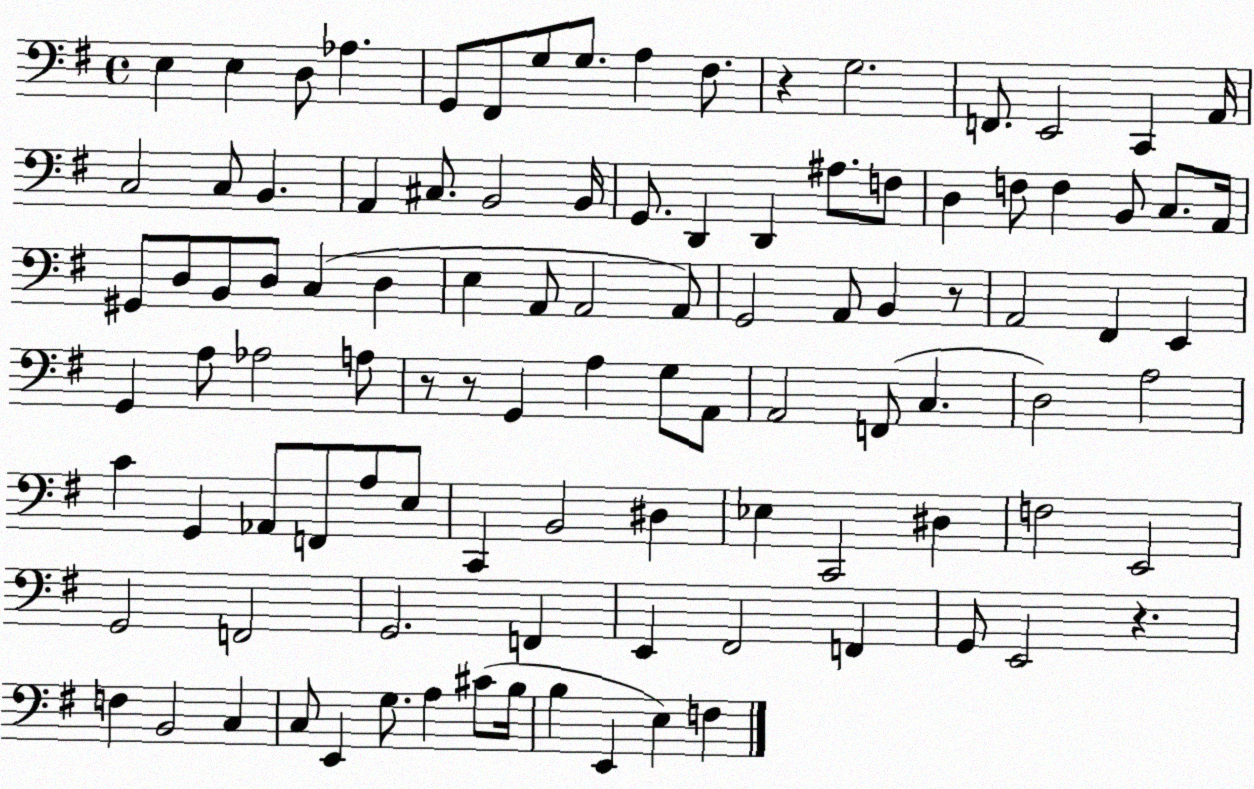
X:1
T:
M:C
L:1/8
K:G clef=bass
E,2 E,2 D, _A,3 | G,, F,, G, G,3/2 A,2 F,3/2 | z2 G,6 | =F,,3/2 E,,4 C,,2 A,,/2 |
C,4 C, B,,3 | A,,2 ^C,3/2 B,,4 B,,/2 | G,,3/2 D,,2 D,,2 ^A,3/2 =F, | D,2 =F, =F,2 B,, C,3/2 A,,/2 |
^G,, D, B,, D, (C,2 D,2 | E,2 A,, A,,4 A,,) | G,,4 A,, B,,2 z | A,,4 F,,2 E,,2 |
G,,2 A, _A,4 =A, | z z G,,2 A,2 G, A,, | A,,4 (=F,, C,3 | D,4) A,4 |
C2 G,,2 _A,, =F,, =A, E, | C,,2 B,,4 ^D,2 | _E,2 C,,4 ^D,2 | =F,4 E,,4 |
G,,4 =F,,4 | G,,6 =F,,2 | E,,2 F,,4 =F,,2 | G,, E,,4 z3 |
=F,2 B,,4 C,2 | C, E,,2 G,3/2 A,2 (^C B,/2 | B,2 E,,2 E,2) =F,2 |]